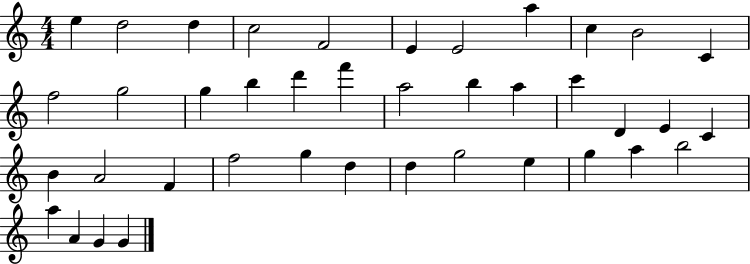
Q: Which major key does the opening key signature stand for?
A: C major